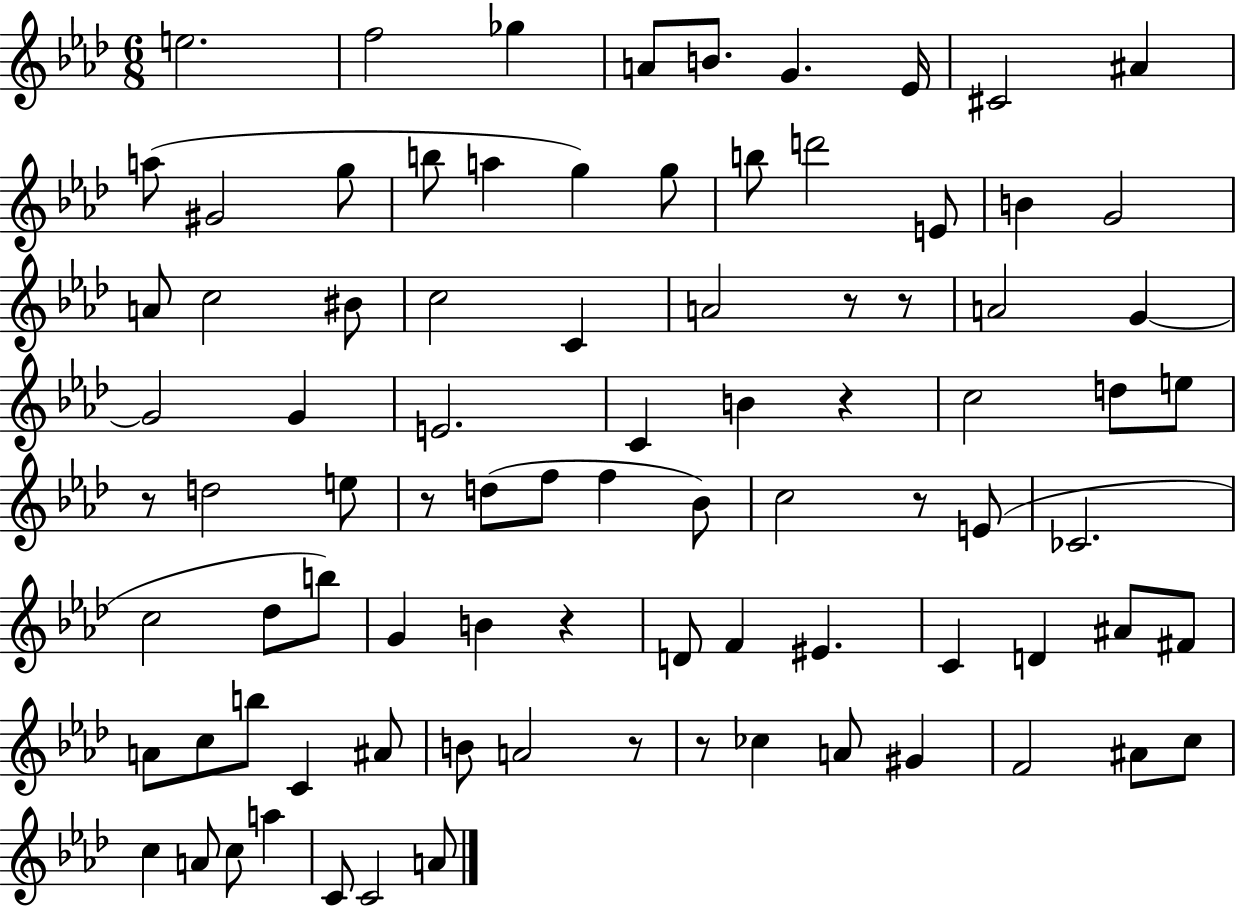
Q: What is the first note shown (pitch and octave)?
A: E5